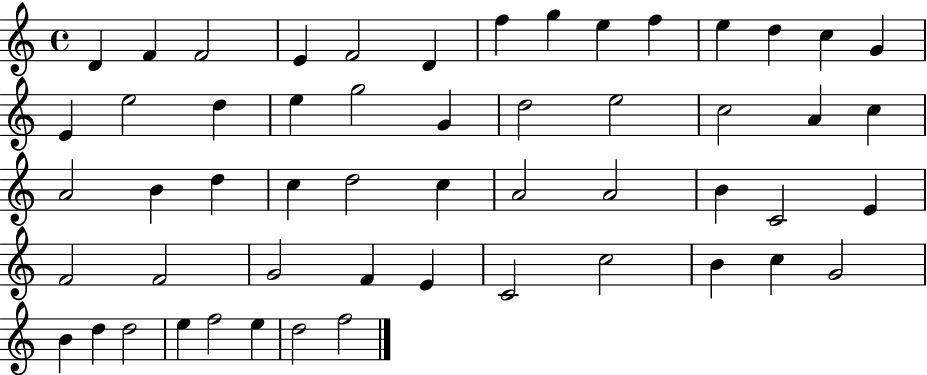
X:1
T:
M:C
L:1/8
K:C
D2 F2 F4 | E2 F4 D2 | f2 g2 e2 f2 | e2 d2 c2 G2 |
E2 e4 d2 | e2 g4 G2 | d4 e4 | c4 A2 c2 |
A4 B2 d2 | c2 d4 c2 | A4 A4 | B2 C4 E2 |
F4 F4 | G4 F2 E2 | C4 c4 | B2 c2 G4 |
B2 d2 d4 | e2 f4 e2 | d4 f4 |]